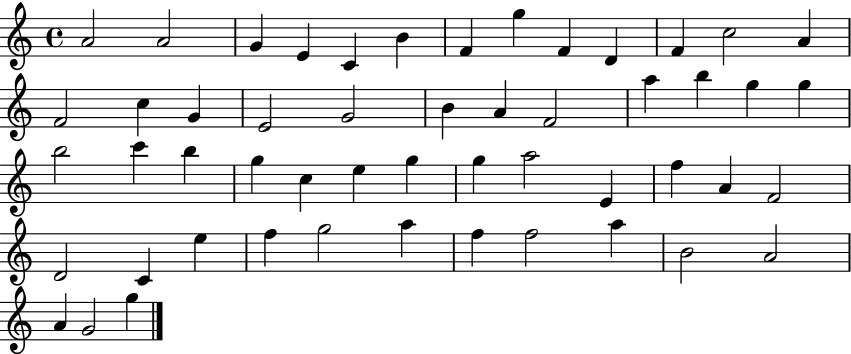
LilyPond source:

{
  \clef treble
  \time 4/4
  \defaultTimeSignature
  \key c \major
  a'2 a'2 | g'4 e'4 c'4 b'4 | f'4 g''4 f'4 d'4 | f'4 c''2 a'4 | \break f'2 c''4 g'4 | e'2 g'2 | b'4 a'4 f'2 | a''4 b''4 g''4 g''4 | \break b''2 c'''4 b''4 | g''4 c''4 e''4 g''4 | g''4 a''2 e'4 | f''4 a'4 f'2 | \break d'2 c'4 e''4 | f''4 g''2 a''4 | f''4 f''2 a''4 | b'2 a'2 | \break a'4 g'2 g''4 | \bar "|."
}